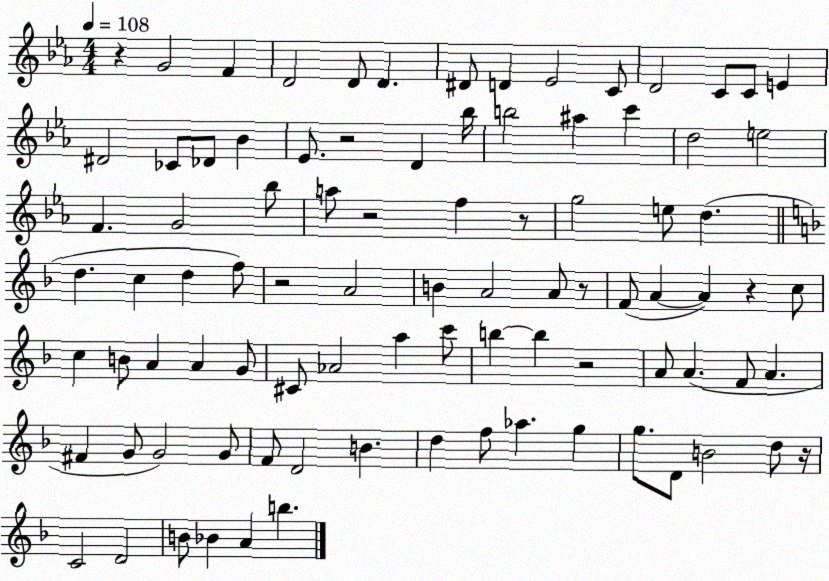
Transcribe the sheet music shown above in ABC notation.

X:1
T:
M:4/4
L:1/8
Q:1/4=108
K:Eb
z2 G4 F2 | D4 D D3 | ^D =D2 E4 C | D4 C C =E2 |
^D4 _C _D B2 | E3/2 z4 D2 b/2 | =b4 ^a2 c'2 | d4 =e4 |
F3 G4 b | =a z4 f2 z | g4 =e (d3 ||
K:Dm
d3 c2 d2 f) | z4 A4 | =B2 A4 A z | (F A2- A2) z2 c |
c2 =B A2 A2 G | ^C _A4 =a2 =c' | =b2- =b2 z4 | A (A3 F A3 |
^F2 G G4) G | F D4 =B3 | d2 f _a3 g2 | g3/2 D =B4 d z/2 |
C4 D4 | =B _B2 A2 =b3 |]